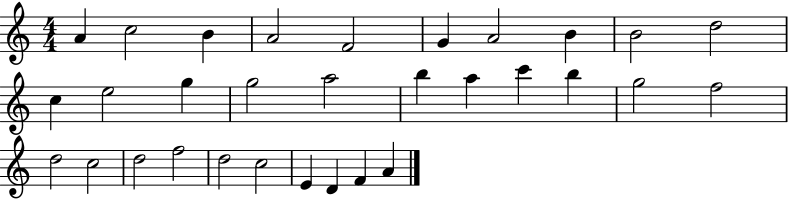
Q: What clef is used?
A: treble